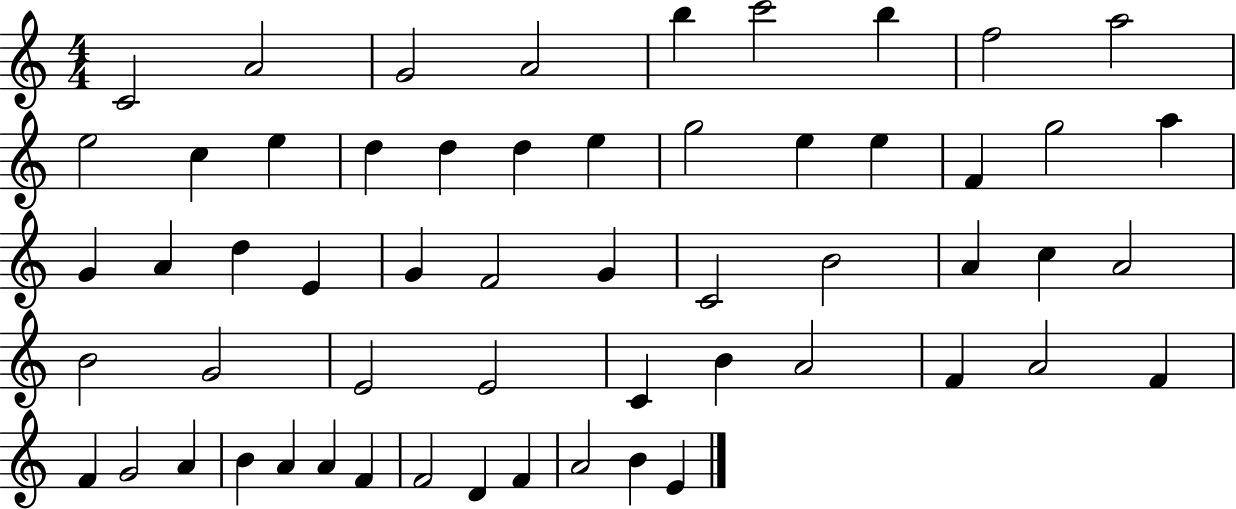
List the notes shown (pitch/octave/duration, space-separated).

C4/h A4/h G4/h A4/h B5/q C6/h B5/q F5/h A5/h E5/h C5/q E5/q D5/q D5/q D5/q E5/q G5/h E5/q E5/q F4/q G5/h A5/q G4/q A4/q D5/q E4/q G4/q F4/h G4/q C4/h B4/h A4/q C5/q A4/h B4/h G4/h E4/h E4/h C4/q B4/q A4/h F4/q A4/h F4/q F4/q G4/h A4/q B4/q A4/q A4/q F4/q F4/h D4/q F4/q A4/h B4/q E4/q